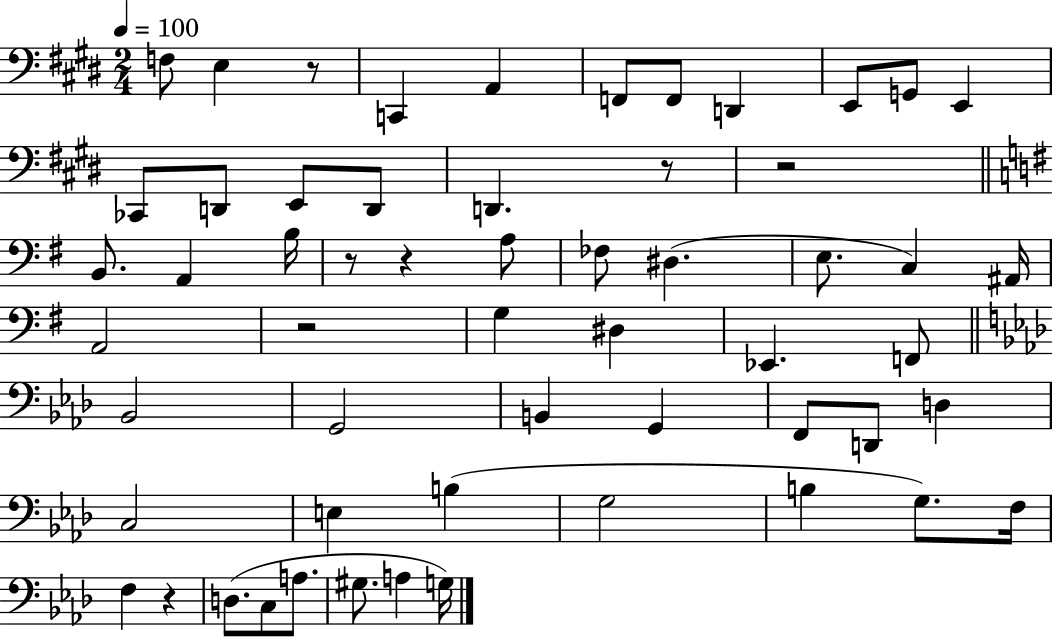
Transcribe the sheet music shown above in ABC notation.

X:1
T:
M:2/4
L:1/8
Q:1/4=100
K:E clef=bass
=F, E,2 z | =C,,2 A,,2 | =F,, =F,, =D,,2 | E,, =G,, E,,2 |
_C,, =D,, E,, =D,, | =D,,3 z | z4 ||
K:Em clef=bass
B,,3/2 A,,2 B,/2 | z z2 A, | _F, (^D,3 | E,3/2 C,2) ^A,,/2 |
A,,4 | z4 | G,2 ^D,2 | _E,,3 =F,, ||
K:Fm clef=bass
B,,4 | G,,4 | =B,,2 G,,2 | F,, =D,, =D,2 |
C,4 | =E,2 (=B,2 | G,4 | =B,2 G,3/2) F,/2 |
F,2 z2 | (=D,3/2 C, =A,3/2 | ^G,3/2 =A,2 =G,/2) |]